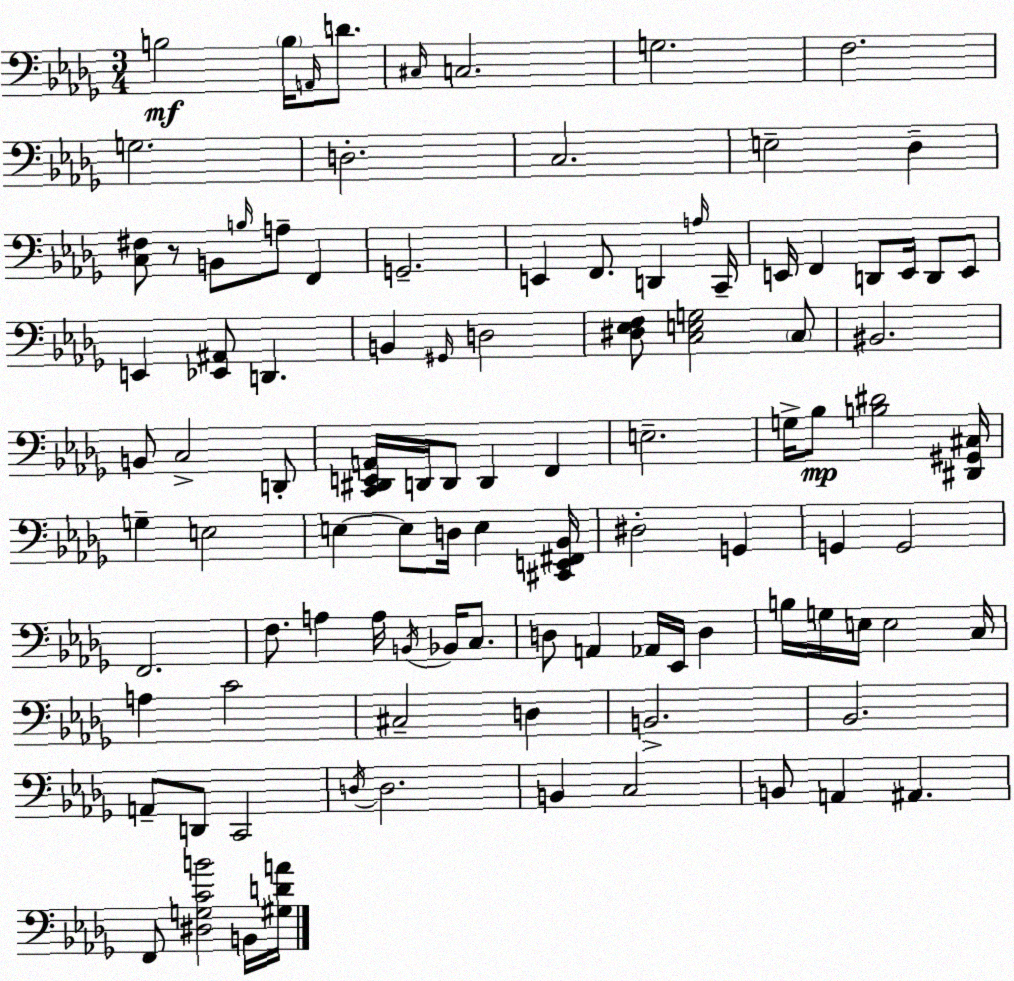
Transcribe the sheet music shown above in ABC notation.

X:1
T:
M:3/4
L:1/8
K:Bbm clef=bass
!mf!=B,4 =B,/2 {=A,,/2} =D3/2 | {^C,/2} =C,6 | =G,6 | F,6 |
=G,6 | .=D,6 | C,6 | !tenuto!=E,4 !tenuto!D,2 |
[C,^F,] z =B,, {=B,/2} !tenuto!=A, =F,,2 | !tenuto!=G,,6 | =E,,2 F,,3/2 =D,,2 {=A,/2} !tenuto!C,,/2 | =E,,/2 F,,2 =D,, =E,,/2 =D,, =E,, |
=E,,2 [_E,,^A,,] =D,,3 | =B,,2 {^G,,/2} =D,4 | [^D,E,F,] [C,=E,=G,]4 C, | ^B,,6 |
=B,, !accent!C,4 .=D,, | [C,,^D,,=E,,=A,,]/2 =D,,/2 =D,, =D,,2 F,,2 | !tenuto!=E,6 | !accent!=G,/2 !mp!B, [=B,^D]4 [^D,,^G,,^C,]/2 |
!tenuto!=G,2 =E,4 | =E,2- =E, =D,/2 =E,2 [^C,,=E,,^F,,B,,]/2 | .^D,4 =G,,2 | =G,,2 =G,,4 |
F,,6 | F,3/2 =A,2 =A,/2 {/=B,,/2} _B,,/2 C,3/2 | =D, =A,,2 _A,,/2 E,,/2 =D,2 | =B,/2 =G,/2 =E,/2 =E,4 C,/2 |
=A,2 C4 | !tenuto!^C,4 =D,2 | !accent!=B,,6 | B,,6 |
!tenuto!=A,, =D,, C,,4 | {/=D,/2} =D,6 | =B,,2 C,4 | =B,, =A,,2 ^A,,3 |
F,, [^D,=G,C=B]4 =B,,/2 [^G,=D=A]/2 |]